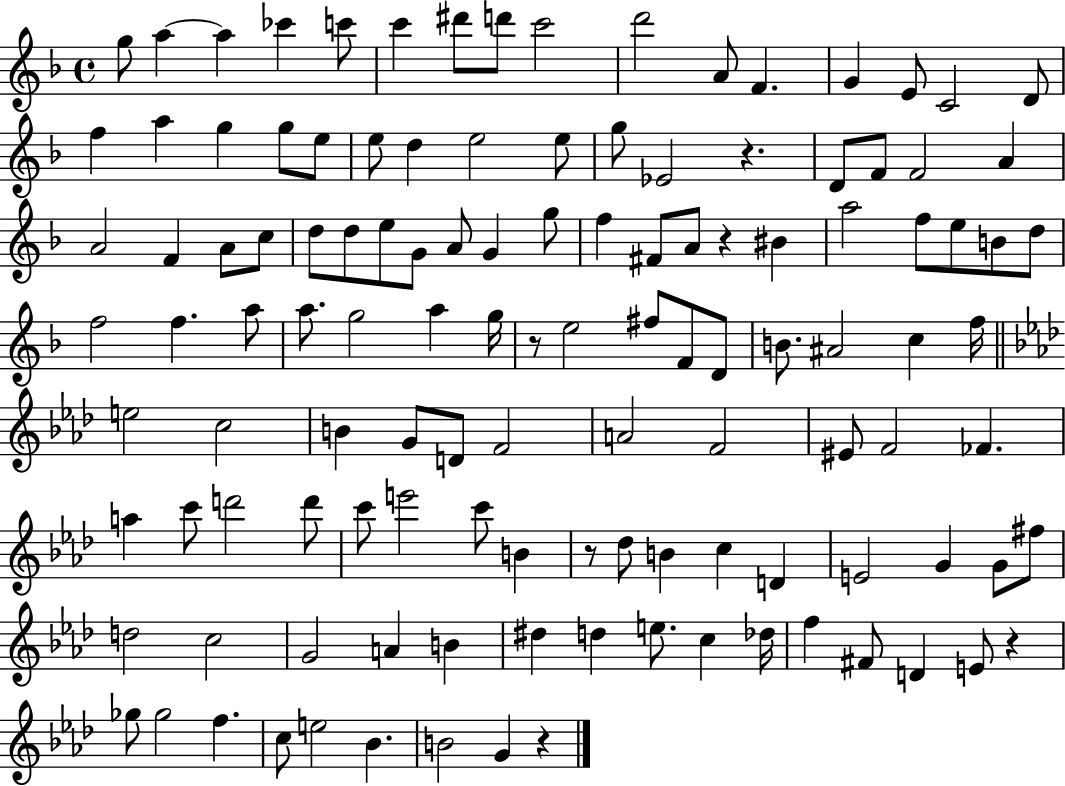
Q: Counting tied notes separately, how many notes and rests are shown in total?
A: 121